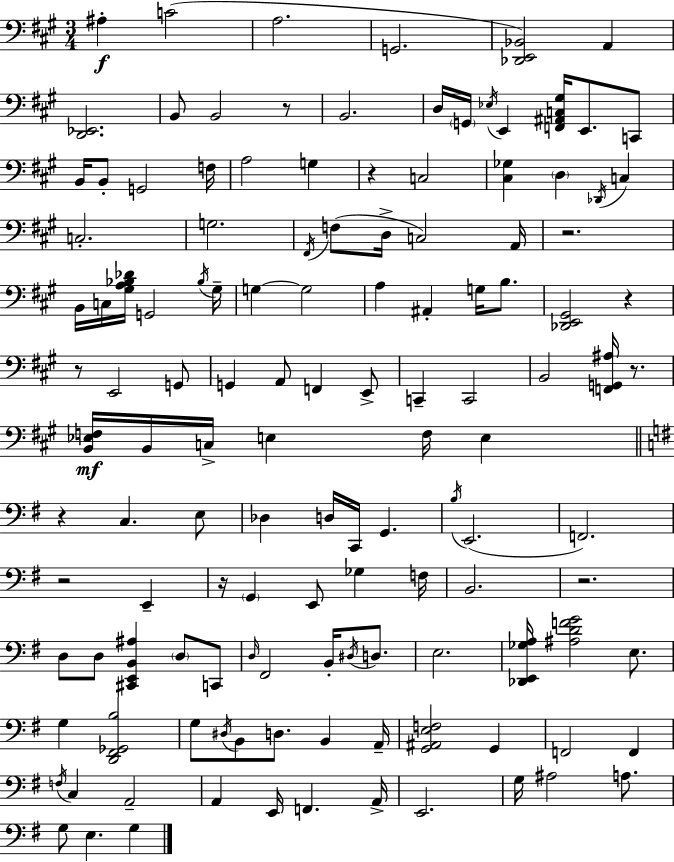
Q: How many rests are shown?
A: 10